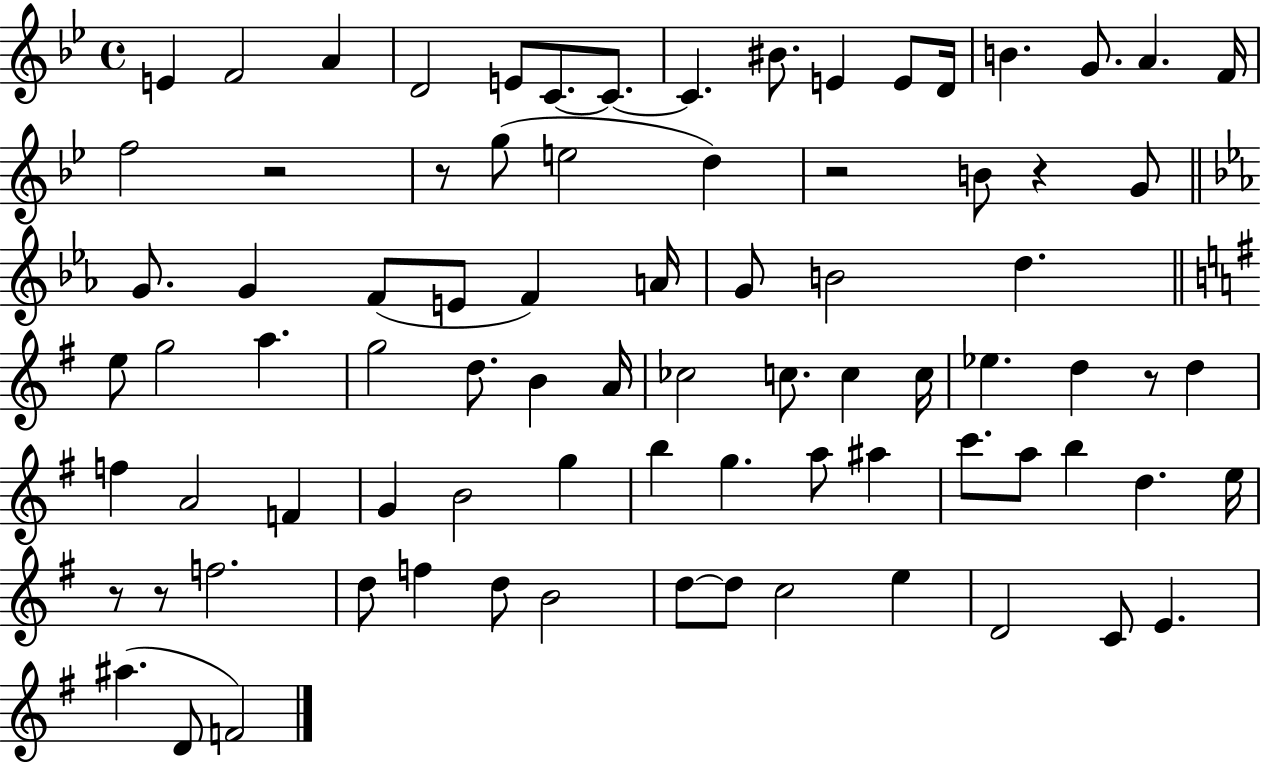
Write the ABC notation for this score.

X:1
T:
M:C
L:1/8
K:Bb
=E2 F4 A2 | D4 =E C3/2- C3/2- | C3 ^B3/2 =E2 =E D/2 | =B3 G3/2 A3 F/2 |
f4 z4 | z (g =e4 d2) | z4 =B z2 G ||
K:Cm
G3/2 G2 (F =E F2) =A/2 | G =B4 d3 ||
K:Em
e g4 a3 | g4 d3/2 B2 A/2 | _c4 =c3/2 =c2 =c/2 | _e3 d2 z d2 |
=f2 A4 =F2 | G2 B4 g2 | b2 g3 a ^a2 | c'3/2 a b2 d3 e/2 |
z z =f6 | d =f2 d B4 | d- d c4 e2 | D4 C E3 |
(^a3 D =F4) |]